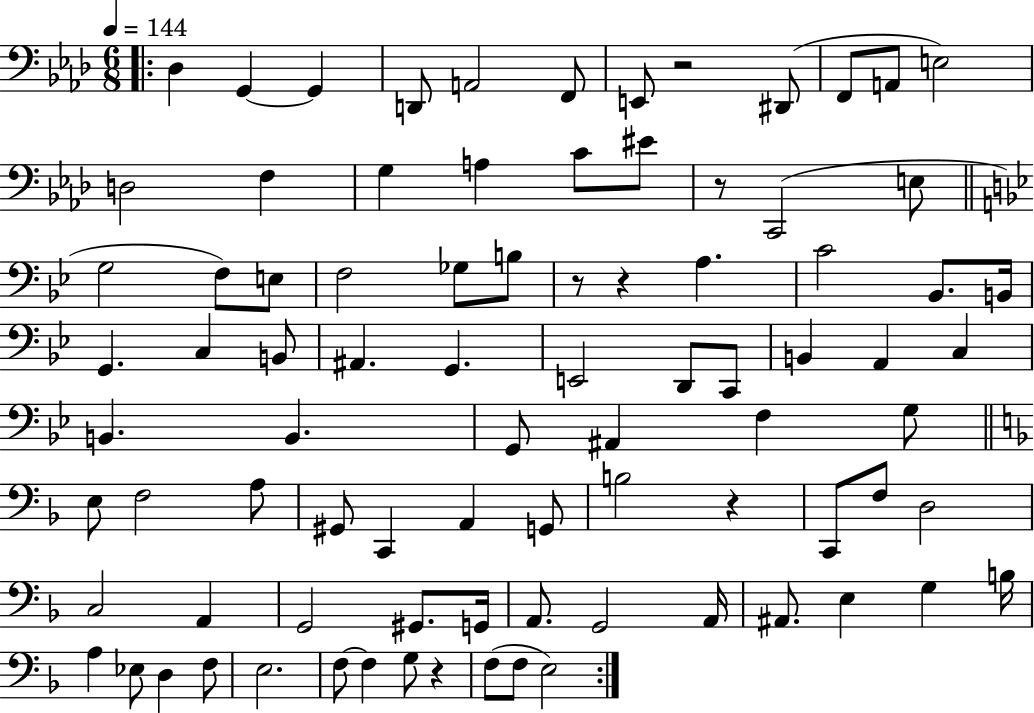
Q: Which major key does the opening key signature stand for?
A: Ab major